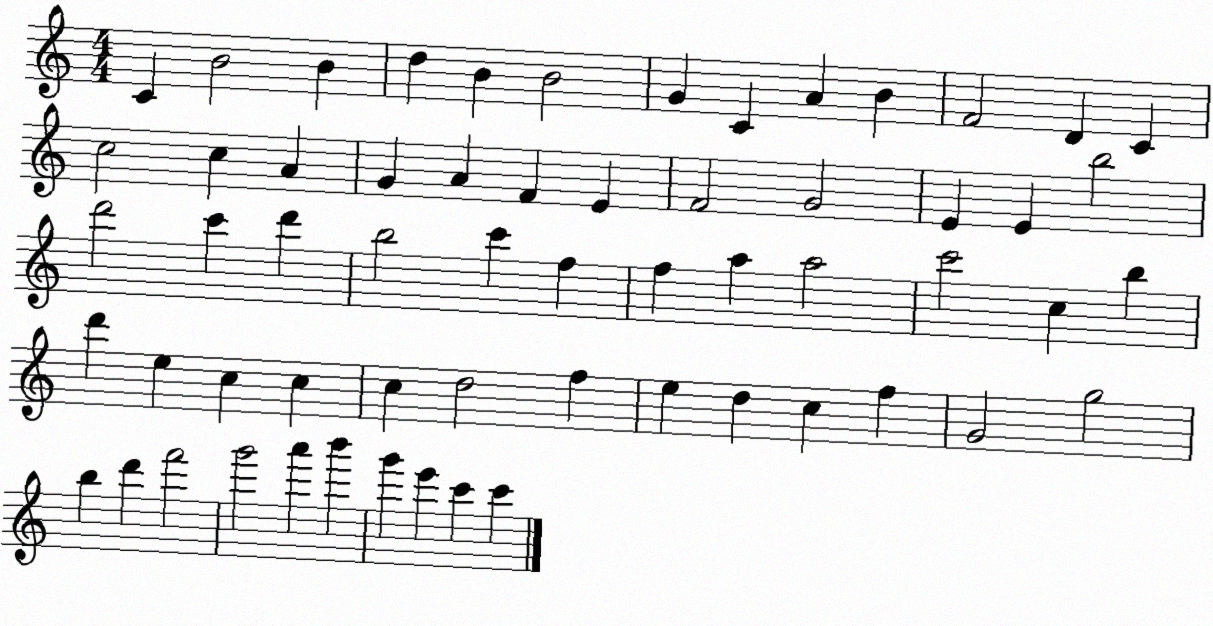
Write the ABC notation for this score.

X:1
T:
M:4/4
L:1/8
K:C
C2 B4 B2 | d2 B2 B4 | G2 C2 A2 B2 | F4 D2 C2 |
c4 c2 A2 | G2 A2 F2 E2 | F4 G4 | E2 E2 b4 |
d'4 c'2 d'2 | b4 c'2 f2 | f2 a2 a4 | c'4 c2 b2 |
d'2 e2 c2 c2 | c2 d4 f2 | e2 d2 c2 f2 | G4 g4 |
b2 d'2 f'4 | g'4 a'2 b'2 | g'2 e'2 c'2 c'2 |]